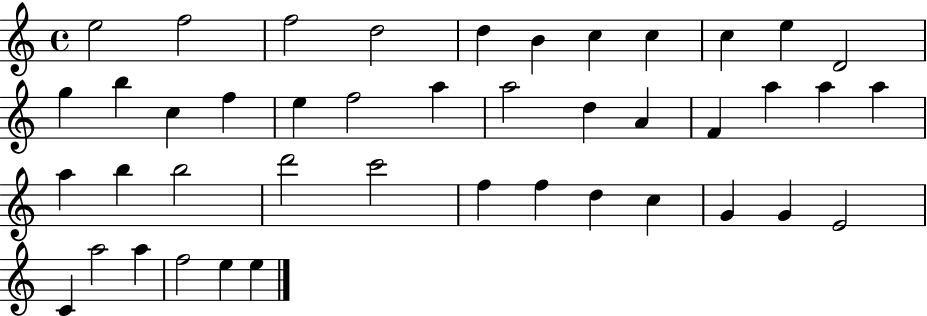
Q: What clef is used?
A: treble